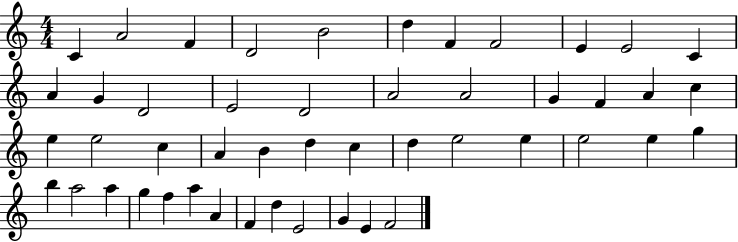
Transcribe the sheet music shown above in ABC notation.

X:1
T:
M:4/4
L:1/8
K:C
C2 A4 F2 | D4 B4 | d2 F2 F4 | E2 E4 C2 |
A2 G2 D4 | E4 D4 | A4 A4 | G2 F2 A2 c2 |
e2 e4 c2 | A2 B2 d2 c2 | d2 e4 e2 | e4 e2 g2 |
b2 a4 a2 | g2 f2 a2 A2 | F2 d2 E4 | G2 E2 F4 |]